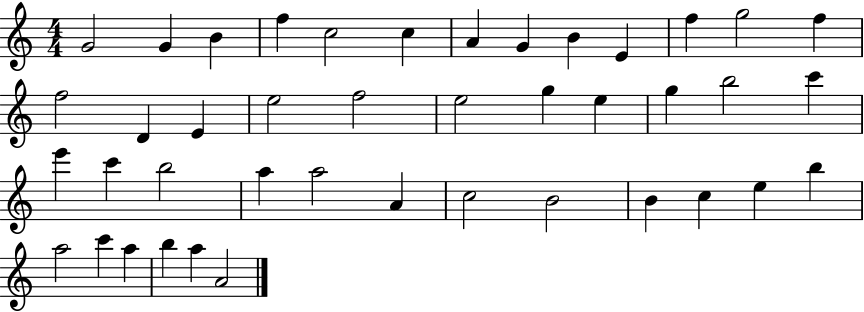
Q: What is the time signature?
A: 4/4